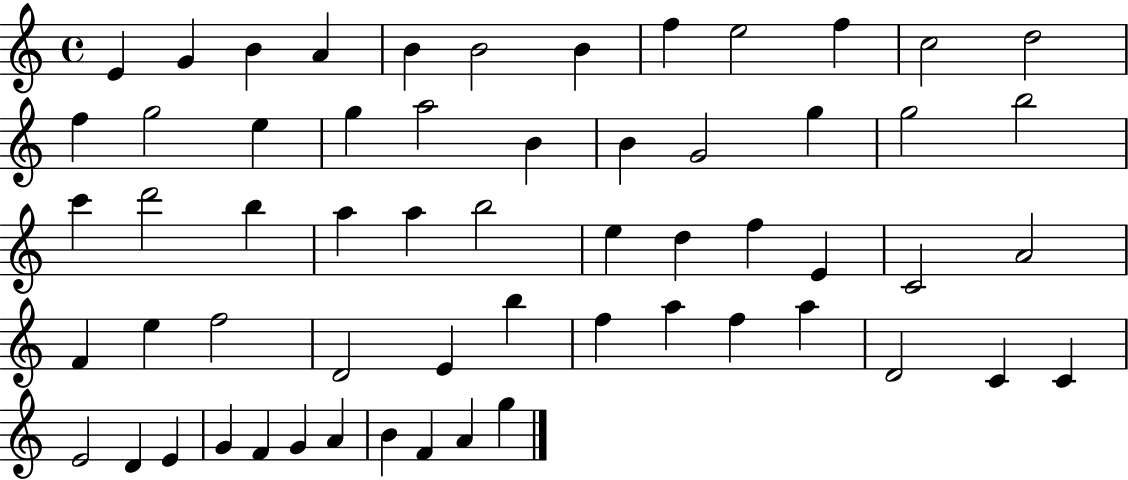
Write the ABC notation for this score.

X:1
T:
M:C
L:1/8
K:C
E2 G2 B2 A2 | B2 B4 B2 | f2 e4 f2 | c4 d4 |
f2 g4 e2 | g2 a4 B2 | B2 G4 g2 | g4 b4 |
c'2 d'4 b2 | a2 a2 b4 | e2 d2 f2 E2 | C4 A4 |
F2 e2 f4 | D4 E2 b2 | f2 a2 f2 a2 | D4 C2 C2 |
E4 D2 E2 | G2 F2 G2 A2 | B2 F2 A2 g2 |]